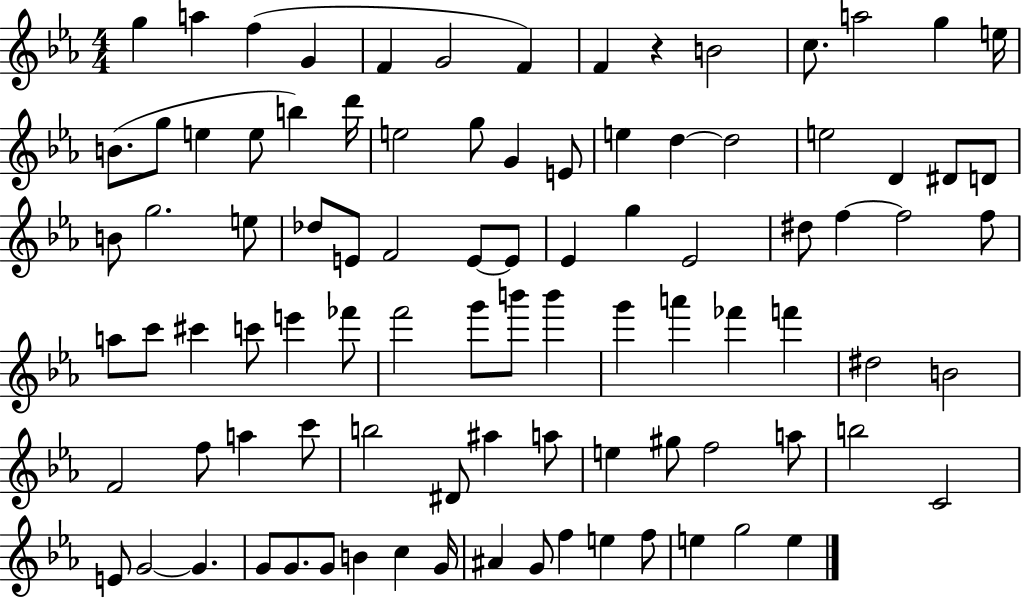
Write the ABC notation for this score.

X:1
T:
M:4/4
L:1/8
K:Eb
g2 =a2 (f2 G2 | F2 G4 F2) | F2 z2 =B4 | c3/2 =a4 g2 =e/2 |
(=B3/2 g =e2 =e =b2) d'/2 | =e4 g G2 =E | =e2 d2- d4 | =e4 D2 ^D =D |
=B g6 =e | _d =E F4 =E- =E | E2 g2 E4 | ^d f2- f4 f |
=a c' ^c'2 =c' =e'2 _f' | f'4 g' =b' =b'2 | g'2 =a'2 _f'2 =f'2 | ^d4 =B4 |
F4 f =a2 c' | =b4 ^D ^a2 =a | =e2 ^g f4 =a | =b4 C4 |
=E G4- G3 | G G3/2 G =B2 c2 G/2 | ^A2 G f2 =e2 f | =e2 g4 =e2 |]